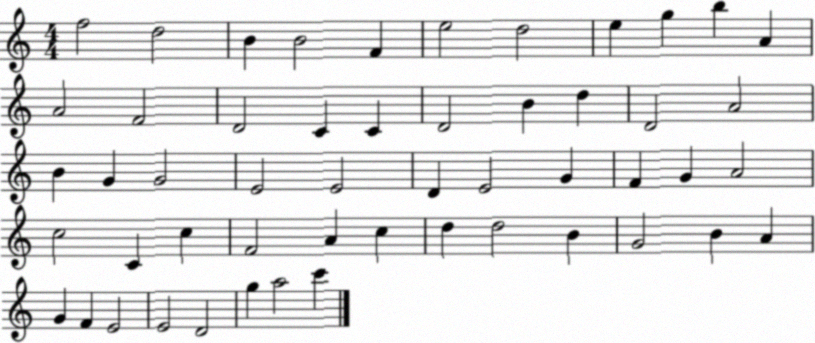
X:1
T:
M:4/4
L:1/8
K:C
f4 d4 | B2 B4 F2 | e4 d4 | e2 g2 b2 A2 |
A4 F4 | D4 C2 C2 | D4 B2 d2 | D4 A4 |
B2 G2 G4 | E4 E4 | D2 E4 G2 | F2 G2 A4 |
c4 C2 c2 | F4 A2 c2 | d2 d4 B2 | G4 B2 A2 |
G2 F2 E4 | E4 D4 | g2 a4 c'2 |]